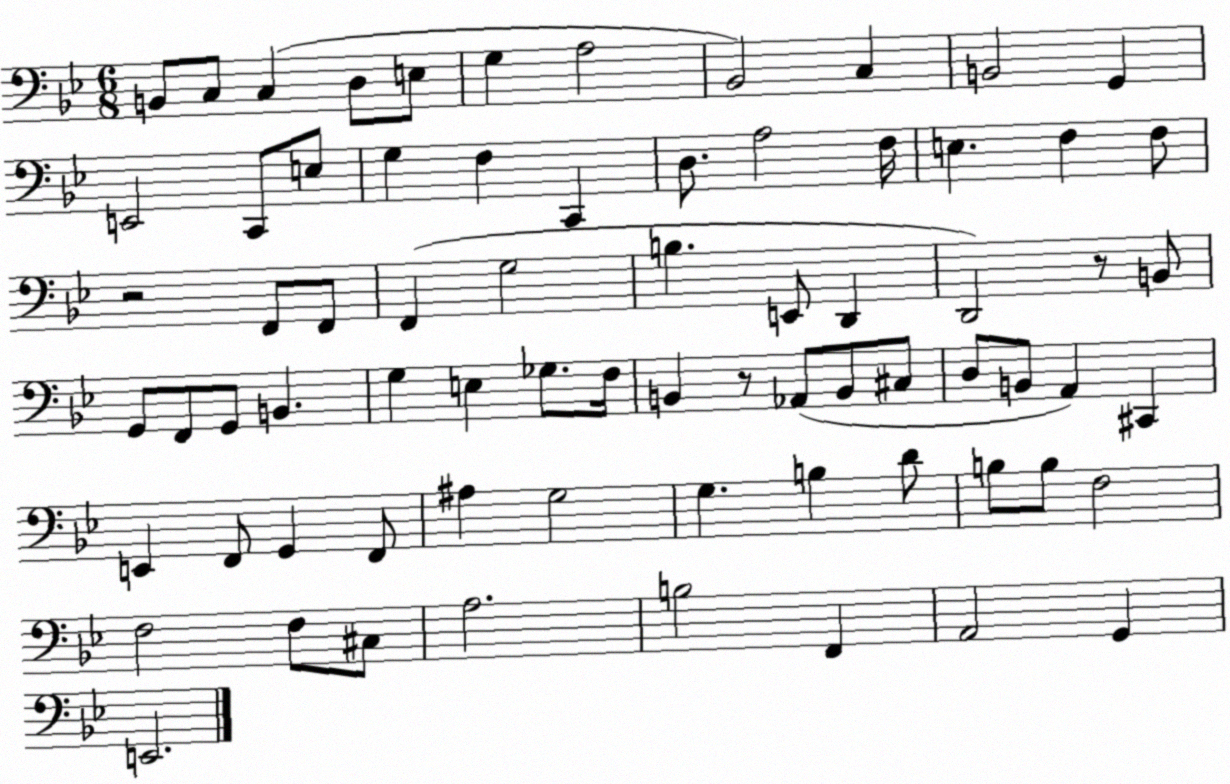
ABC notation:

X:1
T:
M:6/8
L:1/8
K:Bb clef=bass
=B,, C, (C,2 D, =E, | G,2 A,4 | B,,4) C,2 | =B,,4 G,,2 |
=E,,4 C,, =E, | G,2 F,2 C,,2 | D,3/2 A,4 F,/2 | =E,3 F,2 F, |
z4 F,, F,, | (F,,2 G,4 | =B,3 =E,, D,,2 | D,,4) z =B,, |
G,, F,, G,, =B,,3 | G,2 =E,2 _G,3/2 F,/2 | =B,,2 z (_A,, =B,, ^C, | D, =B,, A,,2) ^C,,2 |
=E,,2 F,, G,,2 F,, | ^A,2 G,4 | G,3 =B,2 D | =B, =B, F,4 |
F,4 F, ^C, | A,6 | =B,4 F,,2 | A,,4 G,,2 |
=E,,6 |]